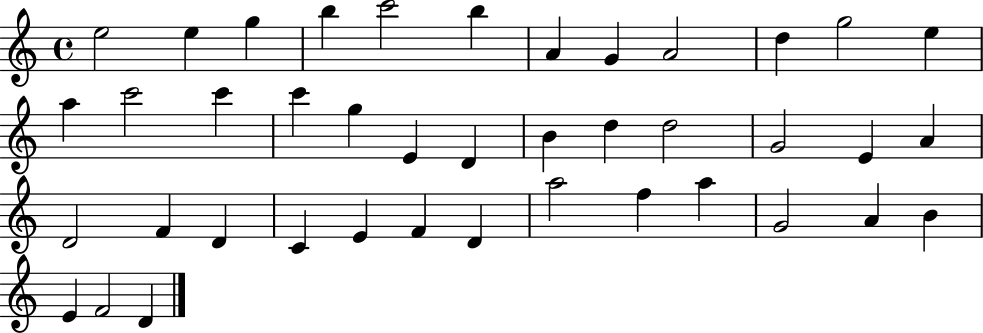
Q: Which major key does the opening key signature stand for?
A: C major